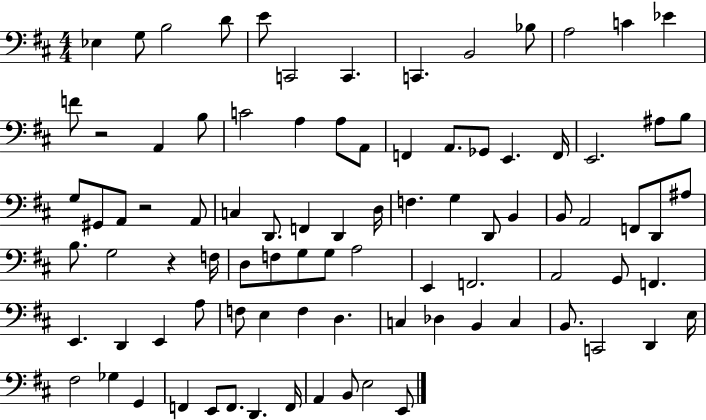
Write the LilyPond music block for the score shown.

{
  \clef bass
  \numericTimeSignature
  \time 4/4
  \key d \major
  ees4 g8 b2 d'8 | e'8 c,2 c,4. | c,4. b,2 bes8 | a2 c'4 ees'4 | \break f'8 r2 a,4 b8 | c'2 a4 a8 a,8 | f,4 a,8. ges,8 e,4. f,16 | e,2. ais8 b8 | \break g8 gis,8 a,8 r2 a,8 | c4 d,8. f,4 d,4 d16 | f4. g4 d,8 b,4 | b,8 a,2 f,8 d,8 ais8 | \break b8. g2 r4 f16 | d8 f8 g8 g8 a2 | e,4 f,2. | a,2 g,8 f,4. | \break e,4. d,4 e,4 a8 | f8 e4 f4 d4. | c4 des4 b,4 c4 | b,8. c,2 d,4 e16 | \break fis2 ges4 g,4 | f,4 e,8 f,8. d,4. f,16 | a,4 b,8 e2 e,8 | \bar "|."
}